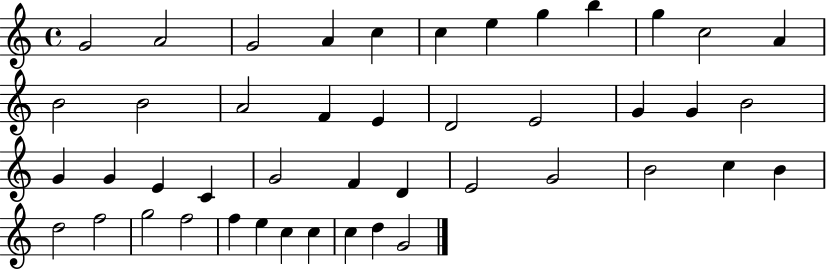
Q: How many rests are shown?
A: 0